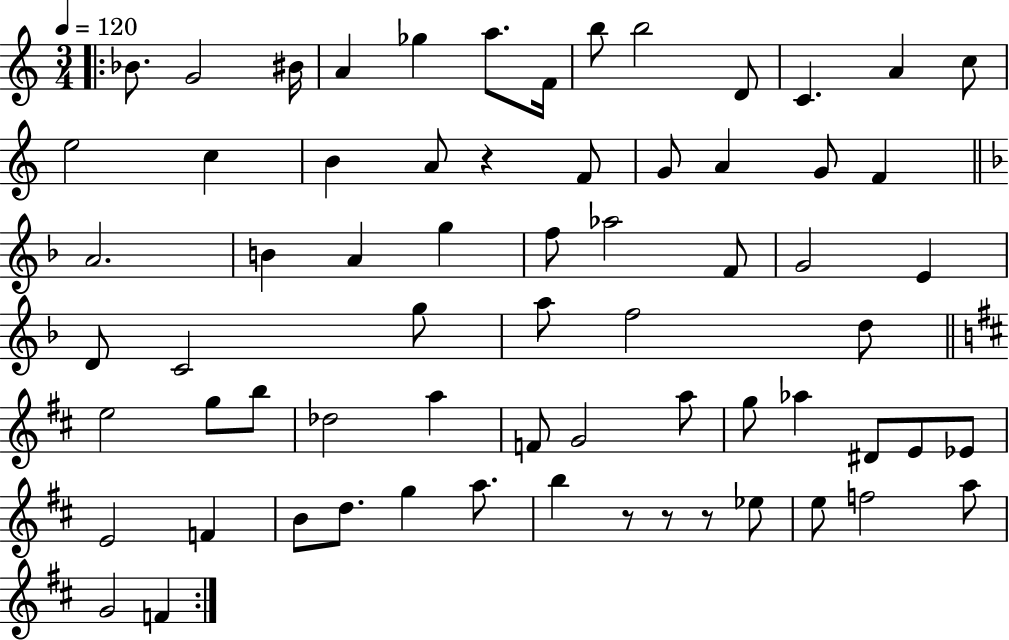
X:1
T:
M:3/4
L:1/8
Q:1/4=120
K:C
|: _B3/2 G4 ^B/2 | A2 _g2 a3/2 F/2 | b b4 D | C3 A2 c |
e4 c2 | B2 A z2 F | G A2 G F2 ||
K:F
A6 | =B2 A2 g2 | f _a4 F | G4 E2 |
D C4 g | a f4 d ||
K:Bm
e4 g b | _d4 a2 | =F G4 a | g _a2 ^D E _E |
E4 =F2 | B d3/2 g2 a3/2 | b2 z z z _e | e =f4 a |
G4 =F2 :|